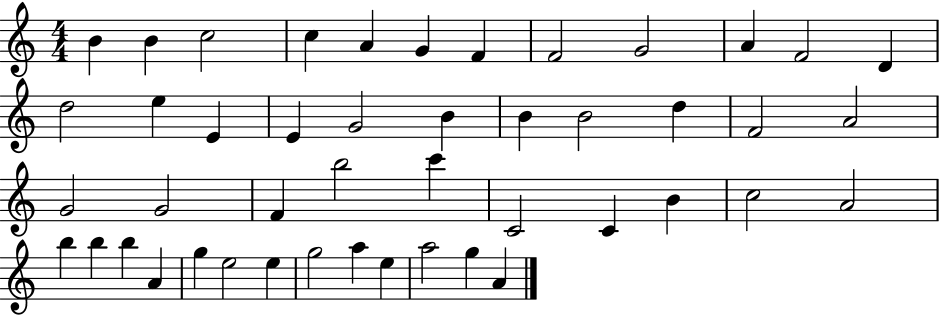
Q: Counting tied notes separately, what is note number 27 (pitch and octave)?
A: B5